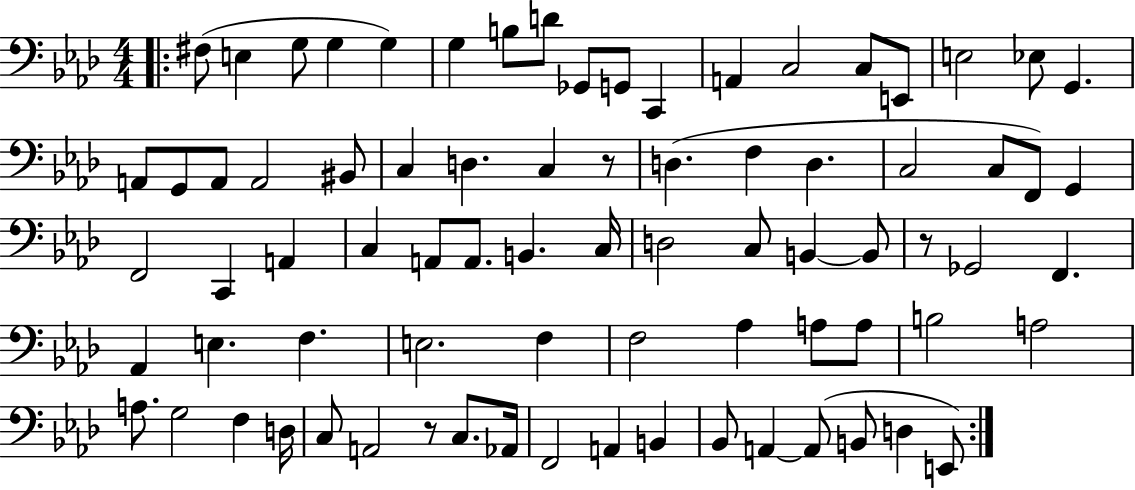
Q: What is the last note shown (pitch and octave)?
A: E2